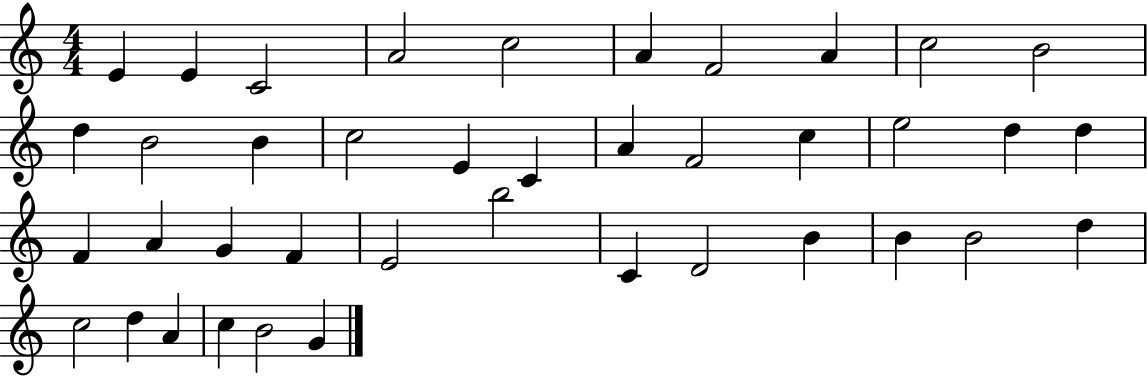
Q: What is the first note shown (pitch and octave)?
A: E4